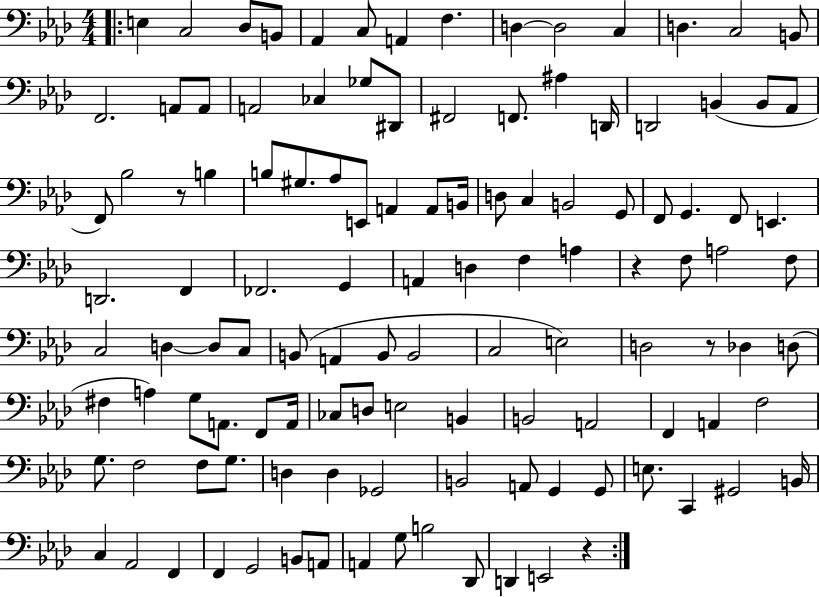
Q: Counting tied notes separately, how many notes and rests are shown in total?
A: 118